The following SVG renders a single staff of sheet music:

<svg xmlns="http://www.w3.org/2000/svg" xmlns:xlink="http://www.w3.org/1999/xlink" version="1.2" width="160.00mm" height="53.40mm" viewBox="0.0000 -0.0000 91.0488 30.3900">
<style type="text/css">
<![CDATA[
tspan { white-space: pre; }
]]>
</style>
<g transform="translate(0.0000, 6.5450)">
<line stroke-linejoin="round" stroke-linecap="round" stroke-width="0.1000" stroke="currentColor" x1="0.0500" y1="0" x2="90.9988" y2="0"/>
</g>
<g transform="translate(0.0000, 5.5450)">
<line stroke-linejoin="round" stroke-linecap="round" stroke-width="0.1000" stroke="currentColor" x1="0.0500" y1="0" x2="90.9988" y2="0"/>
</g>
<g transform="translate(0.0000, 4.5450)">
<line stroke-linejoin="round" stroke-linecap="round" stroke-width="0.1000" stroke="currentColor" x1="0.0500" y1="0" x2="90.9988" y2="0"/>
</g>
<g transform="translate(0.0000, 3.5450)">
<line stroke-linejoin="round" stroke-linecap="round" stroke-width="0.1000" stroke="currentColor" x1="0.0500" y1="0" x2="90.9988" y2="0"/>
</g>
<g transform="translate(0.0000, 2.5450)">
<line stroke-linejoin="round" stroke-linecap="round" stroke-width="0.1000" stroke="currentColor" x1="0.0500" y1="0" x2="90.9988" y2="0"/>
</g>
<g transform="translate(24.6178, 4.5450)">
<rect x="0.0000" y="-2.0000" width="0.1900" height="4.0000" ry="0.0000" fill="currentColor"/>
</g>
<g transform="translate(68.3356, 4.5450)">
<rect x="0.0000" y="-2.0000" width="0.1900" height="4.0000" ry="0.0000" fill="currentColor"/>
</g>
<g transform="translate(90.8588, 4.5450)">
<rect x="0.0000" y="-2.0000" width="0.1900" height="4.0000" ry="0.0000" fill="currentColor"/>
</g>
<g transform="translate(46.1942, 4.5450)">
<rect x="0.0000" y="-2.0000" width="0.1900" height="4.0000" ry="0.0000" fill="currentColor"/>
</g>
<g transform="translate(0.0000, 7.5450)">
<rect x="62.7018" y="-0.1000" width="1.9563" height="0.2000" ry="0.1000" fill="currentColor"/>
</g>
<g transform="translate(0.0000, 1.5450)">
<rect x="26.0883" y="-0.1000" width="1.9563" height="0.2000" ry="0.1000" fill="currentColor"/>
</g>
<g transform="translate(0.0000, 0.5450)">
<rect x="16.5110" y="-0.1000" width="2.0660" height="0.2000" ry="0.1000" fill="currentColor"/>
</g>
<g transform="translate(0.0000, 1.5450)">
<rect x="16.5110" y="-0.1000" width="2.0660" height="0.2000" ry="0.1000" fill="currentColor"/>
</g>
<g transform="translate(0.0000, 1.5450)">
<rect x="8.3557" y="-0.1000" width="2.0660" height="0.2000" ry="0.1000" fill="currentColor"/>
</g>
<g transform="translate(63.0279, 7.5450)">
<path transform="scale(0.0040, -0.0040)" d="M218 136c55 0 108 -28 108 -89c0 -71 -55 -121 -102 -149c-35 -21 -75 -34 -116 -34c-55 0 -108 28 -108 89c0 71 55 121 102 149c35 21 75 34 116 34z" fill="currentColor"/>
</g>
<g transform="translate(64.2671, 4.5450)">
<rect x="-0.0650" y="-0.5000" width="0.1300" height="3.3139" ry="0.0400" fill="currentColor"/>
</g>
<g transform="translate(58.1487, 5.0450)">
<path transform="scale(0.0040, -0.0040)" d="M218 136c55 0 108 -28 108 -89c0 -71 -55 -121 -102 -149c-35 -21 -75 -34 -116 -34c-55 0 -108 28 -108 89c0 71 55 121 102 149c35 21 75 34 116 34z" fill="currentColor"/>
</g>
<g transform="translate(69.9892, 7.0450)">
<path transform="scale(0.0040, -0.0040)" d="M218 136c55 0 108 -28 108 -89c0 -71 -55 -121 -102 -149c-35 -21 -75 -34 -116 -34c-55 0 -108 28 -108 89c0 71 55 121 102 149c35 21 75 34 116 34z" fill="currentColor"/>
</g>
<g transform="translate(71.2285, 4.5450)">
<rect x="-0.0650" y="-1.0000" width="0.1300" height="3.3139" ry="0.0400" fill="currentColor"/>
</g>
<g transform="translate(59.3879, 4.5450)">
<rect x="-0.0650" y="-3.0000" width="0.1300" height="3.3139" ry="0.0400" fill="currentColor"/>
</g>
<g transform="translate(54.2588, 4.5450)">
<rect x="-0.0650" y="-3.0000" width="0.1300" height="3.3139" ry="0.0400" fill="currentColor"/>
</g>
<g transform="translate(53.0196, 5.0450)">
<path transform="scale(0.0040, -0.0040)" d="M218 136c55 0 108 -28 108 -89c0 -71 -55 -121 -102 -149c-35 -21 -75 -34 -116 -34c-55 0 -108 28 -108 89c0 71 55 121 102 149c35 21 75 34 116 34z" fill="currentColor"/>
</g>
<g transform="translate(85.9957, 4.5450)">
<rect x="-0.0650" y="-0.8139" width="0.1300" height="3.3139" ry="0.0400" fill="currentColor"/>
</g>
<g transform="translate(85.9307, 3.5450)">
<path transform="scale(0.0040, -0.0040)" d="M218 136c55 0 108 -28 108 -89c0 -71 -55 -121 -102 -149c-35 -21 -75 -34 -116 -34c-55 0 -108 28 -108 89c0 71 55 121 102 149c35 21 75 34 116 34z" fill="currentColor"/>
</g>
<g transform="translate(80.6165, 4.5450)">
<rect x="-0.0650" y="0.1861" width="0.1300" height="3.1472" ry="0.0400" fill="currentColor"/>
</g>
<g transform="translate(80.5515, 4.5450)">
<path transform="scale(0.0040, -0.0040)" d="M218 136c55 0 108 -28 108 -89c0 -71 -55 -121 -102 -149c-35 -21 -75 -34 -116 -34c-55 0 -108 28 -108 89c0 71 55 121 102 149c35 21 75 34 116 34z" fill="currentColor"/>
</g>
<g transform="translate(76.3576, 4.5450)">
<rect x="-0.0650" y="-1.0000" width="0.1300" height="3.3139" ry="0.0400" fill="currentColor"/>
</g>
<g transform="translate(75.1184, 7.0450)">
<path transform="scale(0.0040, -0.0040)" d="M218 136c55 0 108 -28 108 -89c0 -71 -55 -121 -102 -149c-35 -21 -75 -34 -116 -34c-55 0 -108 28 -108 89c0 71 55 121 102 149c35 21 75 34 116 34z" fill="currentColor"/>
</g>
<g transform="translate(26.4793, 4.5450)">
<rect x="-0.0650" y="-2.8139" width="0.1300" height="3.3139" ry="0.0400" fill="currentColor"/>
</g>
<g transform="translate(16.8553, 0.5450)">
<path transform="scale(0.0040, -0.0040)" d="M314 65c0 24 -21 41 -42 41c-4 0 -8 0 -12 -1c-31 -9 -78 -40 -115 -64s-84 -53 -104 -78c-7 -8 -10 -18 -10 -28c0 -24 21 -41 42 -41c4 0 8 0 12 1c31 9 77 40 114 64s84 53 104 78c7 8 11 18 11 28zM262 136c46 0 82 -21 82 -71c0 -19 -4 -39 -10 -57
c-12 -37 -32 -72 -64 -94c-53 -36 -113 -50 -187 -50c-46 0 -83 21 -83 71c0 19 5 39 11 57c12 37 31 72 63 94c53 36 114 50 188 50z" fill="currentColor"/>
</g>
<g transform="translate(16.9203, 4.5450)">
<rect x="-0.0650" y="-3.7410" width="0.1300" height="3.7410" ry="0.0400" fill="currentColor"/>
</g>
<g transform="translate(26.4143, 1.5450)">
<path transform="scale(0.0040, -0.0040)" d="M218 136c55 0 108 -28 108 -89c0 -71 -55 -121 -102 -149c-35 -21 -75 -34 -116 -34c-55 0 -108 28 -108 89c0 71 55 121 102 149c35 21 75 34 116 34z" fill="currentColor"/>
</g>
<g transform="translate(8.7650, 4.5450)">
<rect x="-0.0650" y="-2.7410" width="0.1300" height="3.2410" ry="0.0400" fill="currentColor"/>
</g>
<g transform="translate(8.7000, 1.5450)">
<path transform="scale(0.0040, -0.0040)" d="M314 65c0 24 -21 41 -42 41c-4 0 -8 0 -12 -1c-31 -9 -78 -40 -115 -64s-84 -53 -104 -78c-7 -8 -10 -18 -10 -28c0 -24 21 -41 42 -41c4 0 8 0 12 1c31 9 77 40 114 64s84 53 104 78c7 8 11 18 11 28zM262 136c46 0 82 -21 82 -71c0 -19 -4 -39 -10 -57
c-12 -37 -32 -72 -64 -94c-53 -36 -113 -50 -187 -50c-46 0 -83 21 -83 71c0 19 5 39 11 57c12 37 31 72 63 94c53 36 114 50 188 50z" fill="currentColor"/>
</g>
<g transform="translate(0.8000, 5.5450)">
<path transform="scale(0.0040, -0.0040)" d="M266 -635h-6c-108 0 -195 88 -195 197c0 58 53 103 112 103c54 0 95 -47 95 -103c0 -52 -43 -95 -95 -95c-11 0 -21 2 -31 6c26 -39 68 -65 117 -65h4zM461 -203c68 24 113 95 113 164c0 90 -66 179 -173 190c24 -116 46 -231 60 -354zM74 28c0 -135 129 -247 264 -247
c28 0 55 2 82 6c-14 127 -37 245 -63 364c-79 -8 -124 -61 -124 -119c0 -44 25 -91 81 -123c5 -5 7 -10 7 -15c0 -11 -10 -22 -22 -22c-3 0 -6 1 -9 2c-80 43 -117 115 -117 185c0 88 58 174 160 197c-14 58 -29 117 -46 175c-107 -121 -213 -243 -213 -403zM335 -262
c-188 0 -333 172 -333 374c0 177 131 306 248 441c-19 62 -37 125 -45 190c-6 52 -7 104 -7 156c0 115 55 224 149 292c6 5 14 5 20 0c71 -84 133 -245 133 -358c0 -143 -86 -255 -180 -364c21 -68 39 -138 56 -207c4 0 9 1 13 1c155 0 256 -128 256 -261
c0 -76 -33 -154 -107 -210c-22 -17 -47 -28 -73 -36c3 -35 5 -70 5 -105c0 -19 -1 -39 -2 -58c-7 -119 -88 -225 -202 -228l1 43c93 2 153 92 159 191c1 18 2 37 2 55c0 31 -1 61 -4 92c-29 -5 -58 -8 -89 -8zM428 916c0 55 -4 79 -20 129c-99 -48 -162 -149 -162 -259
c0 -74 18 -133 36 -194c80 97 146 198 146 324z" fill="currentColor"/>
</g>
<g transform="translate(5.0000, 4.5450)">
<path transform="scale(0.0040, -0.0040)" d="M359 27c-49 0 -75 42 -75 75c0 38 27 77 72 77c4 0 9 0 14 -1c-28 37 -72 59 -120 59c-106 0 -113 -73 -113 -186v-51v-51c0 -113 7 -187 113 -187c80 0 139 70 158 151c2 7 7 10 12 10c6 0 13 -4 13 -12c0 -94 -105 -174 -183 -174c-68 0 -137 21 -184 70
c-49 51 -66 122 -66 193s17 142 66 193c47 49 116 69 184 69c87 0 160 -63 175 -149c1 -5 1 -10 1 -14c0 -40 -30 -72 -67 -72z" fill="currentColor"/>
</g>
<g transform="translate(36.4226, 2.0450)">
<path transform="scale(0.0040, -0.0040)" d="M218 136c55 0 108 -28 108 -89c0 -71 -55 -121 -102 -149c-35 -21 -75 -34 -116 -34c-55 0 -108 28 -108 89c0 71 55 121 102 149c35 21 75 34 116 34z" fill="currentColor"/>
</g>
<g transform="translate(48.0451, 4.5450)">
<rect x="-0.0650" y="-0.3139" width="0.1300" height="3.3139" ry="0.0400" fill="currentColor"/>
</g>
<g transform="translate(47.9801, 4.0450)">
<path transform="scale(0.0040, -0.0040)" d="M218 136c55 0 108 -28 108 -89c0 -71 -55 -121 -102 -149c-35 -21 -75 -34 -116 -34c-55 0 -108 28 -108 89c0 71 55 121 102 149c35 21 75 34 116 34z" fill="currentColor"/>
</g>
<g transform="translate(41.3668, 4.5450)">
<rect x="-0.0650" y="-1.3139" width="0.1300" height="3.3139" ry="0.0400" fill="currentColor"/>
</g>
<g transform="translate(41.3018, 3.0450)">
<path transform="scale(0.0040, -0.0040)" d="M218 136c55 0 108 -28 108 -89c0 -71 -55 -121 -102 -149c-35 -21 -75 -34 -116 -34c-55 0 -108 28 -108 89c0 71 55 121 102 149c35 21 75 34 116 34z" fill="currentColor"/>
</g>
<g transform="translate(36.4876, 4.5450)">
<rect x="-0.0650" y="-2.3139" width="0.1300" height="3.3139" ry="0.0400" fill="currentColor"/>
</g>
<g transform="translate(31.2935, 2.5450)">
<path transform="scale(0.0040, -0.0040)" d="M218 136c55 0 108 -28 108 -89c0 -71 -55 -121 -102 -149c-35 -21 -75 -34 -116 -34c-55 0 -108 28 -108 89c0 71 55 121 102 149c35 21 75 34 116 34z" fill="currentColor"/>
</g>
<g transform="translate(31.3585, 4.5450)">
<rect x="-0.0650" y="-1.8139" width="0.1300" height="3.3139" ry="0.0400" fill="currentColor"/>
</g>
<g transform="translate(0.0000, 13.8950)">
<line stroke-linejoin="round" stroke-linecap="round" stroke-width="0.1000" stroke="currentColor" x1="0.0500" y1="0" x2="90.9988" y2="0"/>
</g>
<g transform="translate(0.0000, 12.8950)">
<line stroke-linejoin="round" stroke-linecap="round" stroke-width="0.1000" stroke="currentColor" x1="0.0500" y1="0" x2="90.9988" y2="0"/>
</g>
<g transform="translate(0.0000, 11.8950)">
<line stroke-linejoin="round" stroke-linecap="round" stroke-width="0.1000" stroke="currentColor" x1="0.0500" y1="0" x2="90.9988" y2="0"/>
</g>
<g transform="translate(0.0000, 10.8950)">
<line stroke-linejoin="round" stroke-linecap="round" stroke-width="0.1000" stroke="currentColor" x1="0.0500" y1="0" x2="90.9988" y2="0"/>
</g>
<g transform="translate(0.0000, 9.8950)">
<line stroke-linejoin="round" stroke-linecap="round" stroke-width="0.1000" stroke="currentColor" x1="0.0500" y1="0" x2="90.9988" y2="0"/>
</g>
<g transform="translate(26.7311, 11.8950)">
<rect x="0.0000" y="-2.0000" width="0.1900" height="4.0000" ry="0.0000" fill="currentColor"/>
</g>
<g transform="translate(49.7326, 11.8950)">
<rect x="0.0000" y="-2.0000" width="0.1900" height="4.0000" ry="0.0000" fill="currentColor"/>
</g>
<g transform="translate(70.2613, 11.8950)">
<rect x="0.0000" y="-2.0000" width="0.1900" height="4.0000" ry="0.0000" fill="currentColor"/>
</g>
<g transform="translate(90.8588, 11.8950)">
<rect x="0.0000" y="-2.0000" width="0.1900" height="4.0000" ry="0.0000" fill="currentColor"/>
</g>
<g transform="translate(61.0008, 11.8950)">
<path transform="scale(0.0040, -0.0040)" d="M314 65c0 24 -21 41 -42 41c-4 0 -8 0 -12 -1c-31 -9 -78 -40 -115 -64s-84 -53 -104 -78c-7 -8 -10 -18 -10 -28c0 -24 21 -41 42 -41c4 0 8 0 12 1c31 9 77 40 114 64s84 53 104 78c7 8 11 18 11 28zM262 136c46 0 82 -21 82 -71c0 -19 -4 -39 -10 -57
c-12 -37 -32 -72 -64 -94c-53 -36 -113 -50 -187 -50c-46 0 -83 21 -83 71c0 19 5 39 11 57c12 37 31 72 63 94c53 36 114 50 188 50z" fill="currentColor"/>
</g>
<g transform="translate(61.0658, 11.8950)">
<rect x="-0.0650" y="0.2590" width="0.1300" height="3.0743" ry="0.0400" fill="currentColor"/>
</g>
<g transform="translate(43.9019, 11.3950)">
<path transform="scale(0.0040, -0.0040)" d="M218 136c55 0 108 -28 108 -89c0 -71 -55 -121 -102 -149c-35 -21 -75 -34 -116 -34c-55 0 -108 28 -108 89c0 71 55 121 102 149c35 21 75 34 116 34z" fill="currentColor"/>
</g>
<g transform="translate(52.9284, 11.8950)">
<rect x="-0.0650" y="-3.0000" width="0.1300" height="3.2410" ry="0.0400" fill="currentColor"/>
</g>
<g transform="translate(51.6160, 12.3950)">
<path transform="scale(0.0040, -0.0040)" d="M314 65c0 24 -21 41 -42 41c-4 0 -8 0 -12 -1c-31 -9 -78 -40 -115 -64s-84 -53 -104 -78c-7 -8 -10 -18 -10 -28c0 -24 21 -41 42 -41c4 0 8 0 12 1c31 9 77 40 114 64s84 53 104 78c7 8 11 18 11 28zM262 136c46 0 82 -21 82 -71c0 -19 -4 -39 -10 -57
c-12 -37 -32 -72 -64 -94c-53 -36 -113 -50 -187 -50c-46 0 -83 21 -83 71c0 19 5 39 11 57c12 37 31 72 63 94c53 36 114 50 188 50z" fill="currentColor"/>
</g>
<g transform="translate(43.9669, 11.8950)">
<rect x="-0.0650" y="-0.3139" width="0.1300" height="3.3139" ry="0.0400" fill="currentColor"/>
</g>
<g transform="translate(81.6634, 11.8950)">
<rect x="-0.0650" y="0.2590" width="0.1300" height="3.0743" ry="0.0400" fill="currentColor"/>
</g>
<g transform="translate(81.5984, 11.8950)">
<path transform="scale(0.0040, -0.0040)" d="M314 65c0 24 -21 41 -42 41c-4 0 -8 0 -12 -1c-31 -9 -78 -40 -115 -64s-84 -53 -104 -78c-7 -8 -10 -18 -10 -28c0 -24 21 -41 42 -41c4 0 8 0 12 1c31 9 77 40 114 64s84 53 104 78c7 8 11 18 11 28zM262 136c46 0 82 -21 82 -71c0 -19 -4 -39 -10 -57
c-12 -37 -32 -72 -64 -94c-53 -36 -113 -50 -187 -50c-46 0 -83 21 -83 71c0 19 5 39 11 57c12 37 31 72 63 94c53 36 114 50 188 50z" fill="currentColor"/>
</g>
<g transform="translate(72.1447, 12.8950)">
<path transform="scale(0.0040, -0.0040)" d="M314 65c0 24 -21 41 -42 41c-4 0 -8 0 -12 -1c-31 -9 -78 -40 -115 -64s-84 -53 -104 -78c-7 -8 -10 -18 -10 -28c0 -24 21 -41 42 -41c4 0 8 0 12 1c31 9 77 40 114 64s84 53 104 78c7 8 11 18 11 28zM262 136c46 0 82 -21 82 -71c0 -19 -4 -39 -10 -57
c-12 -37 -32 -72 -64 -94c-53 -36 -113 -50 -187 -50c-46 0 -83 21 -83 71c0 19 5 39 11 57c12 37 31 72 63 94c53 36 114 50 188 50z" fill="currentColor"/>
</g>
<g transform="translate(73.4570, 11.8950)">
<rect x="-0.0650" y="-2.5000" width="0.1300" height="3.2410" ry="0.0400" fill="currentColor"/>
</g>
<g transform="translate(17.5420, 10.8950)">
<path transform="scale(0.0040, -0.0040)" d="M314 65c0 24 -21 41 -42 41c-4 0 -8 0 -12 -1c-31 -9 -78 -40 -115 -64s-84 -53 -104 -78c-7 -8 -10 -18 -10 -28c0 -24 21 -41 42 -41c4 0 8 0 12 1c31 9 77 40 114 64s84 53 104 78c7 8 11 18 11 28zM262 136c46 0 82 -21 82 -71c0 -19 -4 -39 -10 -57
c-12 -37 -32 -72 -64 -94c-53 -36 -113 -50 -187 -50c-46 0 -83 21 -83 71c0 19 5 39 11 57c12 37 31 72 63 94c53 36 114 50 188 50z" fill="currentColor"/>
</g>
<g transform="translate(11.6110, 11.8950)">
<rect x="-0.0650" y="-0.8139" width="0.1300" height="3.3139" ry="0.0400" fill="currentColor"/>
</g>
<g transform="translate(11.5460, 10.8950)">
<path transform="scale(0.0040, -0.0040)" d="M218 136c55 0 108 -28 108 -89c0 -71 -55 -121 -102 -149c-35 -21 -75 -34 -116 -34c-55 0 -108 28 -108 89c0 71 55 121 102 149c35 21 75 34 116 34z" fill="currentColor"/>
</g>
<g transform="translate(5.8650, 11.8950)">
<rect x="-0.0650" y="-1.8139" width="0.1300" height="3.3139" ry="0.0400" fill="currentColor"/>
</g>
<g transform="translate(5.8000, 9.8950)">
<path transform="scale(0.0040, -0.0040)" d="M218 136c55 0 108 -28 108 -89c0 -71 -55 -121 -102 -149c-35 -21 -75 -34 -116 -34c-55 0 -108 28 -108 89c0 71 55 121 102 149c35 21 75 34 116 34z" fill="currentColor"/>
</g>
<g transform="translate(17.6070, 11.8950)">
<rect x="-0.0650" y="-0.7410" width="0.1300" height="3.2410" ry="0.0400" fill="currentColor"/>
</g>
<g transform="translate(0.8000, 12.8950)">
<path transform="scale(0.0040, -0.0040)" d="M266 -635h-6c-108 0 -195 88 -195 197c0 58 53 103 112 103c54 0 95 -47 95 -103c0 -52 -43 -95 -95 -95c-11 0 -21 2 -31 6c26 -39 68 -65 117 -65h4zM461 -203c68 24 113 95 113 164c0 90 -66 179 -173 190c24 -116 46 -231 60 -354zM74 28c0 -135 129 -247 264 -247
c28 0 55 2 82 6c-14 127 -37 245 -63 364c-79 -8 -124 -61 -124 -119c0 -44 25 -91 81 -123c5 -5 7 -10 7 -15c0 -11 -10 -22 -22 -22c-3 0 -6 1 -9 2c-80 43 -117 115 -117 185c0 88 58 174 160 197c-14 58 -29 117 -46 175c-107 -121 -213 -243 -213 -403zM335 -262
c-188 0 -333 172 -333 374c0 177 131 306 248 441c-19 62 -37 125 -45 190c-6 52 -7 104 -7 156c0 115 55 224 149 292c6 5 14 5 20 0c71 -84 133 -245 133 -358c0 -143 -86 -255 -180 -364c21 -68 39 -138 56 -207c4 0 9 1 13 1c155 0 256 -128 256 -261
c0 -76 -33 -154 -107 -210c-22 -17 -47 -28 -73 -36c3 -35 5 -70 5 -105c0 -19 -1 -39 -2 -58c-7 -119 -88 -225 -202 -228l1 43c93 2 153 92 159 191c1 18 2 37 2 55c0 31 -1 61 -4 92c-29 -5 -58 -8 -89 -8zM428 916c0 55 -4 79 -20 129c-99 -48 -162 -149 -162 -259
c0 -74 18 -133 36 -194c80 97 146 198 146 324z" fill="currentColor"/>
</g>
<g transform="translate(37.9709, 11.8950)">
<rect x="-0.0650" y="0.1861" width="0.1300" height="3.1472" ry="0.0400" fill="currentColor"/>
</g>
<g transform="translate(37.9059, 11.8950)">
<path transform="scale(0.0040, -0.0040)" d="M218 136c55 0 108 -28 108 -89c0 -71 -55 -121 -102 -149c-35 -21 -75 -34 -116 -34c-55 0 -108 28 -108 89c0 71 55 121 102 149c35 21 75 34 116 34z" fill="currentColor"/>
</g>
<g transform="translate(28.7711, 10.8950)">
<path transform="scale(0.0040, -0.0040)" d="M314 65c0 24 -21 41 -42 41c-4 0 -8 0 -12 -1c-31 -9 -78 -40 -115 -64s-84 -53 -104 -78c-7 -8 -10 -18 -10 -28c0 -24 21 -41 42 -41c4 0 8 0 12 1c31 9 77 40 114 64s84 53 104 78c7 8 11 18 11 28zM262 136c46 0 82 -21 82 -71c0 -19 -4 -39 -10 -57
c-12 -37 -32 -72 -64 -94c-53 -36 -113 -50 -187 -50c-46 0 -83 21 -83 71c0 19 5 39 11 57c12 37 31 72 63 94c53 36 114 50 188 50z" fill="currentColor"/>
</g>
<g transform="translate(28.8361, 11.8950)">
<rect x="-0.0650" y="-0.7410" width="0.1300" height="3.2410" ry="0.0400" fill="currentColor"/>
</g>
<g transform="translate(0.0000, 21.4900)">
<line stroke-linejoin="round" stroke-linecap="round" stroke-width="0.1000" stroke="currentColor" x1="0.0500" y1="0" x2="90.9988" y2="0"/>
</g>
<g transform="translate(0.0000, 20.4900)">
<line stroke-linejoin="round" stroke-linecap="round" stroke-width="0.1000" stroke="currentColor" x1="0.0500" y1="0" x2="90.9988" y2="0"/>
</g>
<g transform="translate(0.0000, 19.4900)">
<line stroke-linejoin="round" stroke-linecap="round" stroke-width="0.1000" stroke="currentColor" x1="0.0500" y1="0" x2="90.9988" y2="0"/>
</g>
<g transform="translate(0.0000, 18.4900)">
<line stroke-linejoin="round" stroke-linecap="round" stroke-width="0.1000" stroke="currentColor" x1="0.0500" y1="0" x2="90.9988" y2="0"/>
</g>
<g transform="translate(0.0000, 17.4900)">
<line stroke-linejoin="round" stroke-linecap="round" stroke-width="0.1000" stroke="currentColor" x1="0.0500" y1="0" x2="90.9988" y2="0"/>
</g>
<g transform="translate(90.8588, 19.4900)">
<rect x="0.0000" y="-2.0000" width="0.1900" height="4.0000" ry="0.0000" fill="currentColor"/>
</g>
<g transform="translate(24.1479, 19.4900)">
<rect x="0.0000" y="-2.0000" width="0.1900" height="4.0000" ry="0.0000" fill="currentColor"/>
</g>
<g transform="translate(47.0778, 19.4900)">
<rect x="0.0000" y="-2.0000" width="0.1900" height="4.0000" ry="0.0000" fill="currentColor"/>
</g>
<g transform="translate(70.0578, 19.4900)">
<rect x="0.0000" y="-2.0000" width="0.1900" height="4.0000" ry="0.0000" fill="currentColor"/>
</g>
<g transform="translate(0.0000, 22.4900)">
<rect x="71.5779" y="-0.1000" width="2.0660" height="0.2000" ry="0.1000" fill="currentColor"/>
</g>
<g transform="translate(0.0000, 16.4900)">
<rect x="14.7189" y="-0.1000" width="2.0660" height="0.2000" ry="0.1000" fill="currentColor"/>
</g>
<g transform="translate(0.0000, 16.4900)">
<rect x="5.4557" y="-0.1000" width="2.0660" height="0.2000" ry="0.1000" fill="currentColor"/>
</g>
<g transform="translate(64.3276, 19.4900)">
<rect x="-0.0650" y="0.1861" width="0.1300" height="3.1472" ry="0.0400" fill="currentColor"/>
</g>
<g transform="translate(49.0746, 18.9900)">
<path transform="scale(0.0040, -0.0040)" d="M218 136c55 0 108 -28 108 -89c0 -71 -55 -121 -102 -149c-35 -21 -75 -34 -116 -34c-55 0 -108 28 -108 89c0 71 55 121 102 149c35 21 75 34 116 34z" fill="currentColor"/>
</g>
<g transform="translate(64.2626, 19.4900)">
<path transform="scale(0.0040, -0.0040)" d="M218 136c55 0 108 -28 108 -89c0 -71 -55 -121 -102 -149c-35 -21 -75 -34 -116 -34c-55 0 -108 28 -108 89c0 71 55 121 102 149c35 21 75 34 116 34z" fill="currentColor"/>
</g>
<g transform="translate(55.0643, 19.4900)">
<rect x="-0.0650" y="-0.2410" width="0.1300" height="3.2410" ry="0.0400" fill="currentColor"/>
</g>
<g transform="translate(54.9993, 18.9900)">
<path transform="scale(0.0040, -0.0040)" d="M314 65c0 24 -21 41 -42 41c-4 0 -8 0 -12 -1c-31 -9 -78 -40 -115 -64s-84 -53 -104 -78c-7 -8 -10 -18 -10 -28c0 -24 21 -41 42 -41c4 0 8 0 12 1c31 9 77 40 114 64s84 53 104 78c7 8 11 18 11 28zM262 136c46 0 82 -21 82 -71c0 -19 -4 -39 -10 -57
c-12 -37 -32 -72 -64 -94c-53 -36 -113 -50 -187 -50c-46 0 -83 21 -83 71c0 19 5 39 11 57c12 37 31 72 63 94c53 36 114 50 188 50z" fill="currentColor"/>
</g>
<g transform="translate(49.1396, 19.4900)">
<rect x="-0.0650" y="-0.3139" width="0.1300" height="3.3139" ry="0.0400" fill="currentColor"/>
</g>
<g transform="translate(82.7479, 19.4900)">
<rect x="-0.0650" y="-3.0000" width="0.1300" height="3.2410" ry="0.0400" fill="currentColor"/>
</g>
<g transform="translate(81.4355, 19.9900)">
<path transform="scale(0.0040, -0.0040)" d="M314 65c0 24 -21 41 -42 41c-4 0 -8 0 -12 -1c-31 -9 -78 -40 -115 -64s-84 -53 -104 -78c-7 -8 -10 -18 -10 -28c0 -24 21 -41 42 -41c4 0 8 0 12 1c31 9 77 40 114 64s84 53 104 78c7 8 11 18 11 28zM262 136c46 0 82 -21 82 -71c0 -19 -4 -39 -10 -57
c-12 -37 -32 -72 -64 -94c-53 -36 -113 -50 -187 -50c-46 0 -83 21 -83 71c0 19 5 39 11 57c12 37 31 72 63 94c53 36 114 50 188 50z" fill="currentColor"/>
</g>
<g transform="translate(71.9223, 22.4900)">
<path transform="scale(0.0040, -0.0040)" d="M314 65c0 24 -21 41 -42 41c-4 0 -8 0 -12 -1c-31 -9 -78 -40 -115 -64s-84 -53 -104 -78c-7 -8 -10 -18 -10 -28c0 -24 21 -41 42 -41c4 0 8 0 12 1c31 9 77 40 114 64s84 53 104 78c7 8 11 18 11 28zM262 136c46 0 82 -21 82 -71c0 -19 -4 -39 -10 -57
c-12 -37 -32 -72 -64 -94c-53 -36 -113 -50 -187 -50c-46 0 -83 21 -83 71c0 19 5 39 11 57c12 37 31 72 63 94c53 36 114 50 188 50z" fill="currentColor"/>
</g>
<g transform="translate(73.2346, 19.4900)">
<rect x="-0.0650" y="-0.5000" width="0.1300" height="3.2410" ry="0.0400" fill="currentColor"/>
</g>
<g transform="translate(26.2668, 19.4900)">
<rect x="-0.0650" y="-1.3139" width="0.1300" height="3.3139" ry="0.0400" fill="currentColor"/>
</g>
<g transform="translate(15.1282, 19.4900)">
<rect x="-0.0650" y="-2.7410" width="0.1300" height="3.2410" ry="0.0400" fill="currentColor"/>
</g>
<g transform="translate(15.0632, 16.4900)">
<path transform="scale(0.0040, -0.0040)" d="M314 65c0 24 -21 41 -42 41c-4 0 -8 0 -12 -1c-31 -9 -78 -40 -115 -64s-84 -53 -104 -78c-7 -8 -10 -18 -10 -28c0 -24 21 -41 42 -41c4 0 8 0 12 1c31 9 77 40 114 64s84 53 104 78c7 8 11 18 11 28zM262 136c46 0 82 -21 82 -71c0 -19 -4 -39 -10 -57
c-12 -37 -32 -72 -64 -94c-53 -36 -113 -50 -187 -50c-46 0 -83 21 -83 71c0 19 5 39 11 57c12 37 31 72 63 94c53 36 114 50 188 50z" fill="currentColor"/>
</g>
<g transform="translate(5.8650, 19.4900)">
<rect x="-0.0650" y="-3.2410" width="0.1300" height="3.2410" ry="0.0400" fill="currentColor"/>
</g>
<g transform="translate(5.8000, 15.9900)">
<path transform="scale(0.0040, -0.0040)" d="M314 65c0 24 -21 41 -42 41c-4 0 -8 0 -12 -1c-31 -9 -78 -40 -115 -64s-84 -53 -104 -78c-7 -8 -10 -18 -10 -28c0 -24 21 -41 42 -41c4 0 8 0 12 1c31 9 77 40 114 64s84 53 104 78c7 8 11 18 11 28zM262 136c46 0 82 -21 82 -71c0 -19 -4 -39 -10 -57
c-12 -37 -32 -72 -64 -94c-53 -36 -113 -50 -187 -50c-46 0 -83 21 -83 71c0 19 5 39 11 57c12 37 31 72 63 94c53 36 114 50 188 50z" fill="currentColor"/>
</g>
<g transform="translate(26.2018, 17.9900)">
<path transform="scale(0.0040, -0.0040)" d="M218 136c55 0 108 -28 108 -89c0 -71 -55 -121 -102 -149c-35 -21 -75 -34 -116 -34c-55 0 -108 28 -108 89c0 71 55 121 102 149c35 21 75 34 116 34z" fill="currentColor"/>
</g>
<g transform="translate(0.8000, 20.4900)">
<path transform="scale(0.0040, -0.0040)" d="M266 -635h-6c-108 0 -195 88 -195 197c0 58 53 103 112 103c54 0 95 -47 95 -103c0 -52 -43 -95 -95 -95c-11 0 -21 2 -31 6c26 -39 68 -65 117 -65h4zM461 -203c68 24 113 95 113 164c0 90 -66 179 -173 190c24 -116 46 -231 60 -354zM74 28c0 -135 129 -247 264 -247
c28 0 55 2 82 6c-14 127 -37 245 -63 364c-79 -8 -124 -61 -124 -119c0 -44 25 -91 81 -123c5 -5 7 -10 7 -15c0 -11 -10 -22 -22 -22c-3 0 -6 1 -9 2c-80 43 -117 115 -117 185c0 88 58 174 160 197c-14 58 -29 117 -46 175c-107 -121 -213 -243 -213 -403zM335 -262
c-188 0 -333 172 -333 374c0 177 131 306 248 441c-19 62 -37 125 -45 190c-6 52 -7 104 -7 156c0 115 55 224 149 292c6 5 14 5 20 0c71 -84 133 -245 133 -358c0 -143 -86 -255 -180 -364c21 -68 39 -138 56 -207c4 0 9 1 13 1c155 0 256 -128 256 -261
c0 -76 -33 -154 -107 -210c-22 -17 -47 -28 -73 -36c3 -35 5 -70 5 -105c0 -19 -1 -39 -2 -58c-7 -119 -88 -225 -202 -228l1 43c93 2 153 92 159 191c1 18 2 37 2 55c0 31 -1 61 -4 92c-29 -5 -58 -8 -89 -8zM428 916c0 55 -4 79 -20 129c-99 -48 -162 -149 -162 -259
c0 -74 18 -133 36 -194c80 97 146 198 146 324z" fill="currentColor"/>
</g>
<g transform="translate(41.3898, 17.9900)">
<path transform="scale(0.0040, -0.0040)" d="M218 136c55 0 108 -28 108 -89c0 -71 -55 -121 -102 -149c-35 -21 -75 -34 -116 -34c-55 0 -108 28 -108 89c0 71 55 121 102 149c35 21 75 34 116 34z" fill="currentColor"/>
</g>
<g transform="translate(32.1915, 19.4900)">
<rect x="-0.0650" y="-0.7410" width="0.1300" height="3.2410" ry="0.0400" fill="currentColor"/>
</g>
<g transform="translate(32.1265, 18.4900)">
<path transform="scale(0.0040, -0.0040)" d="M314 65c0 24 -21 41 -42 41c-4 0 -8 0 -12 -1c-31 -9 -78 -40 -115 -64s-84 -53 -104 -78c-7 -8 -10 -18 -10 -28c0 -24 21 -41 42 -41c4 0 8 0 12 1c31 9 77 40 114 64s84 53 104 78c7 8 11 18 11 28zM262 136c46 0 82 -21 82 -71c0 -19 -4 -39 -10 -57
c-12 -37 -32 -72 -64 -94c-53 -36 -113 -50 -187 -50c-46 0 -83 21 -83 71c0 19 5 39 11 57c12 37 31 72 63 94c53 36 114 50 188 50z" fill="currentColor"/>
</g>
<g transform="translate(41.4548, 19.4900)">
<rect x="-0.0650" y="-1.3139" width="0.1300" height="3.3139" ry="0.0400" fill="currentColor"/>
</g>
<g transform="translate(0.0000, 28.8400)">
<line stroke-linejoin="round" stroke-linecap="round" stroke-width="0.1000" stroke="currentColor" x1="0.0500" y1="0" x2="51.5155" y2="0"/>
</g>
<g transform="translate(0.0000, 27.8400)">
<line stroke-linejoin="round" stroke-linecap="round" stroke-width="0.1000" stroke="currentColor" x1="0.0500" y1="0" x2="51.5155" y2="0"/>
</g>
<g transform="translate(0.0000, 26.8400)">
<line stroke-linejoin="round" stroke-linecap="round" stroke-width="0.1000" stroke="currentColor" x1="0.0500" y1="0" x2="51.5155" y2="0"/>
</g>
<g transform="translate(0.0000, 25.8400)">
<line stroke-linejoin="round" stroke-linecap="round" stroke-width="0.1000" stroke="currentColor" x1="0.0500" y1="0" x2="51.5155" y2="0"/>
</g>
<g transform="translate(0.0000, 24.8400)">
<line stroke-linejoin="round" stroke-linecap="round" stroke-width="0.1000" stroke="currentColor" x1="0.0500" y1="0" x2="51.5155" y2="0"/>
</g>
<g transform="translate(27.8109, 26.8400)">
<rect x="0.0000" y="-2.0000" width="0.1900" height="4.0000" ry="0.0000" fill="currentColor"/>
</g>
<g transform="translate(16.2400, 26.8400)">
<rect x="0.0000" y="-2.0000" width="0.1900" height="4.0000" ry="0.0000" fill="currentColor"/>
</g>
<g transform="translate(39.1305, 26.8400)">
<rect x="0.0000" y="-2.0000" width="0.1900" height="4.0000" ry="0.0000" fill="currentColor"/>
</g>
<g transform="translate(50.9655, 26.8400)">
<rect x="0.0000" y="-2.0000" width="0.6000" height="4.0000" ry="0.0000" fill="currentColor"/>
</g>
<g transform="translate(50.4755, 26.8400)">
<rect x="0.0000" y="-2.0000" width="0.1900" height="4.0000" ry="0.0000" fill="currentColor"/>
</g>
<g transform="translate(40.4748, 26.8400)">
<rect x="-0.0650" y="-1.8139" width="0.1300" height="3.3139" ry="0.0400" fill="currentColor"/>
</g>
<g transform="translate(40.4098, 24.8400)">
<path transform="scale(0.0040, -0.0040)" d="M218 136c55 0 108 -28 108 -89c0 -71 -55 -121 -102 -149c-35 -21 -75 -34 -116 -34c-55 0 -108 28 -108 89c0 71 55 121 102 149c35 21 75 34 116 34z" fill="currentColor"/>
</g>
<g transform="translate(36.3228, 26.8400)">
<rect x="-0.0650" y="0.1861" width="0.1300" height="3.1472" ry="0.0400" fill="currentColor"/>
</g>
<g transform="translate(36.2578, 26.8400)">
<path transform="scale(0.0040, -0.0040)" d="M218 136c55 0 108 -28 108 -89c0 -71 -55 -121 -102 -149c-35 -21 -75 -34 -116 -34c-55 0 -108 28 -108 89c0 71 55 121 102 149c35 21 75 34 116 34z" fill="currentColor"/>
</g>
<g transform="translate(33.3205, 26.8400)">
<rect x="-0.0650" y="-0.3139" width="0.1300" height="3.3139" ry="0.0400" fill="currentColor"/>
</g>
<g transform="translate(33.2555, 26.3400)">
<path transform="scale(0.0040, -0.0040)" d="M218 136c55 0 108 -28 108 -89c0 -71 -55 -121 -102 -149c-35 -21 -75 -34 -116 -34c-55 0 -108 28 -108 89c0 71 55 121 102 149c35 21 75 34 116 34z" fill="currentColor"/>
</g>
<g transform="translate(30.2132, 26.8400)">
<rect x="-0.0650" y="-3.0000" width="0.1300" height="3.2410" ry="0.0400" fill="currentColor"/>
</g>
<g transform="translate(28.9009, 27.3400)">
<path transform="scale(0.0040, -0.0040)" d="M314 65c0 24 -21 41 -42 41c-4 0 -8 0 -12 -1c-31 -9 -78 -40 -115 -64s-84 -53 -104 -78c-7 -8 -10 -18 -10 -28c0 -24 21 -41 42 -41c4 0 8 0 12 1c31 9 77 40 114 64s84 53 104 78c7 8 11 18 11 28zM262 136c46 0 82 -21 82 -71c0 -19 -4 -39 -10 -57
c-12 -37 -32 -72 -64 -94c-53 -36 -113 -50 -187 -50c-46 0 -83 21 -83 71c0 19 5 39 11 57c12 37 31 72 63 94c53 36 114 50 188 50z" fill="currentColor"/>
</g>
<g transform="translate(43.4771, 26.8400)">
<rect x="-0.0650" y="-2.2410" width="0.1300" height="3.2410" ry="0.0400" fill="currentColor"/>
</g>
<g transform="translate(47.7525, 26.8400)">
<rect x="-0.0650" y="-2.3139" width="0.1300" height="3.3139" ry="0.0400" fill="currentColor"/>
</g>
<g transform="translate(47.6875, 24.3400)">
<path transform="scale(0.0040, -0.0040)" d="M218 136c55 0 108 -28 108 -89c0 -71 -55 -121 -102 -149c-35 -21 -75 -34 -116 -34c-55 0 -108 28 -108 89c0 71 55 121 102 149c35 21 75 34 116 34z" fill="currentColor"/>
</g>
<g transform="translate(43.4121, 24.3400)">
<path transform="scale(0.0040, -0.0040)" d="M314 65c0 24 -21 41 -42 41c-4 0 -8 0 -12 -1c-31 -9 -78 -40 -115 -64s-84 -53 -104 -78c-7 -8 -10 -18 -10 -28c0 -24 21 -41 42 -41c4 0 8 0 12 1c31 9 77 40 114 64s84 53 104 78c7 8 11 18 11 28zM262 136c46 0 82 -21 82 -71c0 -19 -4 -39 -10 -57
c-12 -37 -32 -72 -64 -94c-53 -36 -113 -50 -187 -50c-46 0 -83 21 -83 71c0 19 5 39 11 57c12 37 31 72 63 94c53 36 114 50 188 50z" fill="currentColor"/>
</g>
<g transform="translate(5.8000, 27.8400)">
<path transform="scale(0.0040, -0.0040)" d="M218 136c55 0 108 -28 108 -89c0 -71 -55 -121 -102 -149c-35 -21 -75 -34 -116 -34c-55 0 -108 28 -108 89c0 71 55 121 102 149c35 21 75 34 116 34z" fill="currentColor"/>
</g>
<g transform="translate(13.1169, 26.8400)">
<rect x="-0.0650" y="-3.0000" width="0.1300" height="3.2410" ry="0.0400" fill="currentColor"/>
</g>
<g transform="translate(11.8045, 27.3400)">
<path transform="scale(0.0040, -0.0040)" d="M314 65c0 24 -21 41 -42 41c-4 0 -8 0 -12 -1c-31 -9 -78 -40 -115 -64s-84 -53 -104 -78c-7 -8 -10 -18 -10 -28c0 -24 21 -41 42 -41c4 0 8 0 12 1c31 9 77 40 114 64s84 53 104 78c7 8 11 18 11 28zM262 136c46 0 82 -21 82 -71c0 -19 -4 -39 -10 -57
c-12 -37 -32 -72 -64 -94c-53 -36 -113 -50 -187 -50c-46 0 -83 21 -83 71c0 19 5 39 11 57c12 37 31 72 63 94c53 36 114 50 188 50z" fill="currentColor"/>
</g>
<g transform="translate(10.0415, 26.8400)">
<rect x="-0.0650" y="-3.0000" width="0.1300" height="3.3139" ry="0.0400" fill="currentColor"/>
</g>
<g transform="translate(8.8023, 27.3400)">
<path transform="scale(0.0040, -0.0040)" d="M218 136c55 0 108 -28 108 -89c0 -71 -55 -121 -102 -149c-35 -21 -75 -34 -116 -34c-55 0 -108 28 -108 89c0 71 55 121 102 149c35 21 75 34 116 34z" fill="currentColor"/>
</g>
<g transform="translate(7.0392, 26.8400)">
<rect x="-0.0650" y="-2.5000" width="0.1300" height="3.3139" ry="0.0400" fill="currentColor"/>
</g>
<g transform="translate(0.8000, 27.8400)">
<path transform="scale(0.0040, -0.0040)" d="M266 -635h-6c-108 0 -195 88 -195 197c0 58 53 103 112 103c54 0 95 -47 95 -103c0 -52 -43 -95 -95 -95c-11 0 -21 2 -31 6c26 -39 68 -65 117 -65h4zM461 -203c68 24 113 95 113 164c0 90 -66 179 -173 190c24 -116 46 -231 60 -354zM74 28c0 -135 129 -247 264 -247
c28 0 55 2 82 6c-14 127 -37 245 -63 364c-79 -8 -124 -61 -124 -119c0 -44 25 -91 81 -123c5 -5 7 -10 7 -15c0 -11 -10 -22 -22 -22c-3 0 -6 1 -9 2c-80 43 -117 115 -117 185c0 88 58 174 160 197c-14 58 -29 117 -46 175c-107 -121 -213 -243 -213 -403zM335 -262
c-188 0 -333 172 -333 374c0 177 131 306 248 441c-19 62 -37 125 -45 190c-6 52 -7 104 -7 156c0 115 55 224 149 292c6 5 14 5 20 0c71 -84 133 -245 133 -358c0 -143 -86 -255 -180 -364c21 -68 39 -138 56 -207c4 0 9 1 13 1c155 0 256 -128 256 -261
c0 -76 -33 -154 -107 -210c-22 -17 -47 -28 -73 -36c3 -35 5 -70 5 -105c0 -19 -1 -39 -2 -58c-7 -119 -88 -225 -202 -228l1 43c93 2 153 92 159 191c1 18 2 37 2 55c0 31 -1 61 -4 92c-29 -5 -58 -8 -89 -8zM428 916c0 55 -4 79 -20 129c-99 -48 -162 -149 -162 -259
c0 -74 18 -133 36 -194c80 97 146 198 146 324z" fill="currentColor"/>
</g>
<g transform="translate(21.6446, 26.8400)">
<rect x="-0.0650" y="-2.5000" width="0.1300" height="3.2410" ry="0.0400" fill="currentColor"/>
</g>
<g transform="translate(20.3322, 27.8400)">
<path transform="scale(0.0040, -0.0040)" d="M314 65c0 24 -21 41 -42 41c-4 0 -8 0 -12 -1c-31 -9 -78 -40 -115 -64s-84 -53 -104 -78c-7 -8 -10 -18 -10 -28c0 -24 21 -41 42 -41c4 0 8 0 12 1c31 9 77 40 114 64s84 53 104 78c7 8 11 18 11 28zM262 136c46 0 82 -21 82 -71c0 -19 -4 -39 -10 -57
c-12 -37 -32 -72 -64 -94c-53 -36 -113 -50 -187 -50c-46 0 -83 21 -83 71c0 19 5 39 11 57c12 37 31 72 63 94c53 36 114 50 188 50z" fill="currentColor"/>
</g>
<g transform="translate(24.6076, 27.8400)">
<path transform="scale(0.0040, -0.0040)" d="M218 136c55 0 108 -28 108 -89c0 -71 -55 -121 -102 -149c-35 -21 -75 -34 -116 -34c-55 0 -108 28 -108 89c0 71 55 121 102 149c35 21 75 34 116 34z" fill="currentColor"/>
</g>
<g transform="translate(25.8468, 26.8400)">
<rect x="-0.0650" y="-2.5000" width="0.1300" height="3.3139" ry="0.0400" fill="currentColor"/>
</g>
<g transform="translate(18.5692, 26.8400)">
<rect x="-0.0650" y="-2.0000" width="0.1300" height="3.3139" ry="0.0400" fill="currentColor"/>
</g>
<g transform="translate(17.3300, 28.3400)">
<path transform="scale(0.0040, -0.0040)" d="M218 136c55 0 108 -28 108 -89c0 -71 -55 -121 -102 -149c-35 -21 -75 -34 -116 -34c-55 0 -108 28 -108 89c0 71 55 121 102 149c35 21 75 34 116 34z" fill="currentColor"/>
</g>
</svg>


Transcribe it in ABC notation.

X:1
T:
M:C
L:1/8
K:C
a4 c'4 | a2 f2 g2 e2 | c2 A2 A2 C2 | D2 D2 B2 d2 |
f2 d2 d4 | d4 B2 c2 | A4 B4 | G4 B4 |
b4 a4 | e2 d4 e2 | c2 c4 B2 | C4 A4 |
G2 A2 A4 | F2 G4 G2 | A4 c2 B2 | f2 g4 g2 |]